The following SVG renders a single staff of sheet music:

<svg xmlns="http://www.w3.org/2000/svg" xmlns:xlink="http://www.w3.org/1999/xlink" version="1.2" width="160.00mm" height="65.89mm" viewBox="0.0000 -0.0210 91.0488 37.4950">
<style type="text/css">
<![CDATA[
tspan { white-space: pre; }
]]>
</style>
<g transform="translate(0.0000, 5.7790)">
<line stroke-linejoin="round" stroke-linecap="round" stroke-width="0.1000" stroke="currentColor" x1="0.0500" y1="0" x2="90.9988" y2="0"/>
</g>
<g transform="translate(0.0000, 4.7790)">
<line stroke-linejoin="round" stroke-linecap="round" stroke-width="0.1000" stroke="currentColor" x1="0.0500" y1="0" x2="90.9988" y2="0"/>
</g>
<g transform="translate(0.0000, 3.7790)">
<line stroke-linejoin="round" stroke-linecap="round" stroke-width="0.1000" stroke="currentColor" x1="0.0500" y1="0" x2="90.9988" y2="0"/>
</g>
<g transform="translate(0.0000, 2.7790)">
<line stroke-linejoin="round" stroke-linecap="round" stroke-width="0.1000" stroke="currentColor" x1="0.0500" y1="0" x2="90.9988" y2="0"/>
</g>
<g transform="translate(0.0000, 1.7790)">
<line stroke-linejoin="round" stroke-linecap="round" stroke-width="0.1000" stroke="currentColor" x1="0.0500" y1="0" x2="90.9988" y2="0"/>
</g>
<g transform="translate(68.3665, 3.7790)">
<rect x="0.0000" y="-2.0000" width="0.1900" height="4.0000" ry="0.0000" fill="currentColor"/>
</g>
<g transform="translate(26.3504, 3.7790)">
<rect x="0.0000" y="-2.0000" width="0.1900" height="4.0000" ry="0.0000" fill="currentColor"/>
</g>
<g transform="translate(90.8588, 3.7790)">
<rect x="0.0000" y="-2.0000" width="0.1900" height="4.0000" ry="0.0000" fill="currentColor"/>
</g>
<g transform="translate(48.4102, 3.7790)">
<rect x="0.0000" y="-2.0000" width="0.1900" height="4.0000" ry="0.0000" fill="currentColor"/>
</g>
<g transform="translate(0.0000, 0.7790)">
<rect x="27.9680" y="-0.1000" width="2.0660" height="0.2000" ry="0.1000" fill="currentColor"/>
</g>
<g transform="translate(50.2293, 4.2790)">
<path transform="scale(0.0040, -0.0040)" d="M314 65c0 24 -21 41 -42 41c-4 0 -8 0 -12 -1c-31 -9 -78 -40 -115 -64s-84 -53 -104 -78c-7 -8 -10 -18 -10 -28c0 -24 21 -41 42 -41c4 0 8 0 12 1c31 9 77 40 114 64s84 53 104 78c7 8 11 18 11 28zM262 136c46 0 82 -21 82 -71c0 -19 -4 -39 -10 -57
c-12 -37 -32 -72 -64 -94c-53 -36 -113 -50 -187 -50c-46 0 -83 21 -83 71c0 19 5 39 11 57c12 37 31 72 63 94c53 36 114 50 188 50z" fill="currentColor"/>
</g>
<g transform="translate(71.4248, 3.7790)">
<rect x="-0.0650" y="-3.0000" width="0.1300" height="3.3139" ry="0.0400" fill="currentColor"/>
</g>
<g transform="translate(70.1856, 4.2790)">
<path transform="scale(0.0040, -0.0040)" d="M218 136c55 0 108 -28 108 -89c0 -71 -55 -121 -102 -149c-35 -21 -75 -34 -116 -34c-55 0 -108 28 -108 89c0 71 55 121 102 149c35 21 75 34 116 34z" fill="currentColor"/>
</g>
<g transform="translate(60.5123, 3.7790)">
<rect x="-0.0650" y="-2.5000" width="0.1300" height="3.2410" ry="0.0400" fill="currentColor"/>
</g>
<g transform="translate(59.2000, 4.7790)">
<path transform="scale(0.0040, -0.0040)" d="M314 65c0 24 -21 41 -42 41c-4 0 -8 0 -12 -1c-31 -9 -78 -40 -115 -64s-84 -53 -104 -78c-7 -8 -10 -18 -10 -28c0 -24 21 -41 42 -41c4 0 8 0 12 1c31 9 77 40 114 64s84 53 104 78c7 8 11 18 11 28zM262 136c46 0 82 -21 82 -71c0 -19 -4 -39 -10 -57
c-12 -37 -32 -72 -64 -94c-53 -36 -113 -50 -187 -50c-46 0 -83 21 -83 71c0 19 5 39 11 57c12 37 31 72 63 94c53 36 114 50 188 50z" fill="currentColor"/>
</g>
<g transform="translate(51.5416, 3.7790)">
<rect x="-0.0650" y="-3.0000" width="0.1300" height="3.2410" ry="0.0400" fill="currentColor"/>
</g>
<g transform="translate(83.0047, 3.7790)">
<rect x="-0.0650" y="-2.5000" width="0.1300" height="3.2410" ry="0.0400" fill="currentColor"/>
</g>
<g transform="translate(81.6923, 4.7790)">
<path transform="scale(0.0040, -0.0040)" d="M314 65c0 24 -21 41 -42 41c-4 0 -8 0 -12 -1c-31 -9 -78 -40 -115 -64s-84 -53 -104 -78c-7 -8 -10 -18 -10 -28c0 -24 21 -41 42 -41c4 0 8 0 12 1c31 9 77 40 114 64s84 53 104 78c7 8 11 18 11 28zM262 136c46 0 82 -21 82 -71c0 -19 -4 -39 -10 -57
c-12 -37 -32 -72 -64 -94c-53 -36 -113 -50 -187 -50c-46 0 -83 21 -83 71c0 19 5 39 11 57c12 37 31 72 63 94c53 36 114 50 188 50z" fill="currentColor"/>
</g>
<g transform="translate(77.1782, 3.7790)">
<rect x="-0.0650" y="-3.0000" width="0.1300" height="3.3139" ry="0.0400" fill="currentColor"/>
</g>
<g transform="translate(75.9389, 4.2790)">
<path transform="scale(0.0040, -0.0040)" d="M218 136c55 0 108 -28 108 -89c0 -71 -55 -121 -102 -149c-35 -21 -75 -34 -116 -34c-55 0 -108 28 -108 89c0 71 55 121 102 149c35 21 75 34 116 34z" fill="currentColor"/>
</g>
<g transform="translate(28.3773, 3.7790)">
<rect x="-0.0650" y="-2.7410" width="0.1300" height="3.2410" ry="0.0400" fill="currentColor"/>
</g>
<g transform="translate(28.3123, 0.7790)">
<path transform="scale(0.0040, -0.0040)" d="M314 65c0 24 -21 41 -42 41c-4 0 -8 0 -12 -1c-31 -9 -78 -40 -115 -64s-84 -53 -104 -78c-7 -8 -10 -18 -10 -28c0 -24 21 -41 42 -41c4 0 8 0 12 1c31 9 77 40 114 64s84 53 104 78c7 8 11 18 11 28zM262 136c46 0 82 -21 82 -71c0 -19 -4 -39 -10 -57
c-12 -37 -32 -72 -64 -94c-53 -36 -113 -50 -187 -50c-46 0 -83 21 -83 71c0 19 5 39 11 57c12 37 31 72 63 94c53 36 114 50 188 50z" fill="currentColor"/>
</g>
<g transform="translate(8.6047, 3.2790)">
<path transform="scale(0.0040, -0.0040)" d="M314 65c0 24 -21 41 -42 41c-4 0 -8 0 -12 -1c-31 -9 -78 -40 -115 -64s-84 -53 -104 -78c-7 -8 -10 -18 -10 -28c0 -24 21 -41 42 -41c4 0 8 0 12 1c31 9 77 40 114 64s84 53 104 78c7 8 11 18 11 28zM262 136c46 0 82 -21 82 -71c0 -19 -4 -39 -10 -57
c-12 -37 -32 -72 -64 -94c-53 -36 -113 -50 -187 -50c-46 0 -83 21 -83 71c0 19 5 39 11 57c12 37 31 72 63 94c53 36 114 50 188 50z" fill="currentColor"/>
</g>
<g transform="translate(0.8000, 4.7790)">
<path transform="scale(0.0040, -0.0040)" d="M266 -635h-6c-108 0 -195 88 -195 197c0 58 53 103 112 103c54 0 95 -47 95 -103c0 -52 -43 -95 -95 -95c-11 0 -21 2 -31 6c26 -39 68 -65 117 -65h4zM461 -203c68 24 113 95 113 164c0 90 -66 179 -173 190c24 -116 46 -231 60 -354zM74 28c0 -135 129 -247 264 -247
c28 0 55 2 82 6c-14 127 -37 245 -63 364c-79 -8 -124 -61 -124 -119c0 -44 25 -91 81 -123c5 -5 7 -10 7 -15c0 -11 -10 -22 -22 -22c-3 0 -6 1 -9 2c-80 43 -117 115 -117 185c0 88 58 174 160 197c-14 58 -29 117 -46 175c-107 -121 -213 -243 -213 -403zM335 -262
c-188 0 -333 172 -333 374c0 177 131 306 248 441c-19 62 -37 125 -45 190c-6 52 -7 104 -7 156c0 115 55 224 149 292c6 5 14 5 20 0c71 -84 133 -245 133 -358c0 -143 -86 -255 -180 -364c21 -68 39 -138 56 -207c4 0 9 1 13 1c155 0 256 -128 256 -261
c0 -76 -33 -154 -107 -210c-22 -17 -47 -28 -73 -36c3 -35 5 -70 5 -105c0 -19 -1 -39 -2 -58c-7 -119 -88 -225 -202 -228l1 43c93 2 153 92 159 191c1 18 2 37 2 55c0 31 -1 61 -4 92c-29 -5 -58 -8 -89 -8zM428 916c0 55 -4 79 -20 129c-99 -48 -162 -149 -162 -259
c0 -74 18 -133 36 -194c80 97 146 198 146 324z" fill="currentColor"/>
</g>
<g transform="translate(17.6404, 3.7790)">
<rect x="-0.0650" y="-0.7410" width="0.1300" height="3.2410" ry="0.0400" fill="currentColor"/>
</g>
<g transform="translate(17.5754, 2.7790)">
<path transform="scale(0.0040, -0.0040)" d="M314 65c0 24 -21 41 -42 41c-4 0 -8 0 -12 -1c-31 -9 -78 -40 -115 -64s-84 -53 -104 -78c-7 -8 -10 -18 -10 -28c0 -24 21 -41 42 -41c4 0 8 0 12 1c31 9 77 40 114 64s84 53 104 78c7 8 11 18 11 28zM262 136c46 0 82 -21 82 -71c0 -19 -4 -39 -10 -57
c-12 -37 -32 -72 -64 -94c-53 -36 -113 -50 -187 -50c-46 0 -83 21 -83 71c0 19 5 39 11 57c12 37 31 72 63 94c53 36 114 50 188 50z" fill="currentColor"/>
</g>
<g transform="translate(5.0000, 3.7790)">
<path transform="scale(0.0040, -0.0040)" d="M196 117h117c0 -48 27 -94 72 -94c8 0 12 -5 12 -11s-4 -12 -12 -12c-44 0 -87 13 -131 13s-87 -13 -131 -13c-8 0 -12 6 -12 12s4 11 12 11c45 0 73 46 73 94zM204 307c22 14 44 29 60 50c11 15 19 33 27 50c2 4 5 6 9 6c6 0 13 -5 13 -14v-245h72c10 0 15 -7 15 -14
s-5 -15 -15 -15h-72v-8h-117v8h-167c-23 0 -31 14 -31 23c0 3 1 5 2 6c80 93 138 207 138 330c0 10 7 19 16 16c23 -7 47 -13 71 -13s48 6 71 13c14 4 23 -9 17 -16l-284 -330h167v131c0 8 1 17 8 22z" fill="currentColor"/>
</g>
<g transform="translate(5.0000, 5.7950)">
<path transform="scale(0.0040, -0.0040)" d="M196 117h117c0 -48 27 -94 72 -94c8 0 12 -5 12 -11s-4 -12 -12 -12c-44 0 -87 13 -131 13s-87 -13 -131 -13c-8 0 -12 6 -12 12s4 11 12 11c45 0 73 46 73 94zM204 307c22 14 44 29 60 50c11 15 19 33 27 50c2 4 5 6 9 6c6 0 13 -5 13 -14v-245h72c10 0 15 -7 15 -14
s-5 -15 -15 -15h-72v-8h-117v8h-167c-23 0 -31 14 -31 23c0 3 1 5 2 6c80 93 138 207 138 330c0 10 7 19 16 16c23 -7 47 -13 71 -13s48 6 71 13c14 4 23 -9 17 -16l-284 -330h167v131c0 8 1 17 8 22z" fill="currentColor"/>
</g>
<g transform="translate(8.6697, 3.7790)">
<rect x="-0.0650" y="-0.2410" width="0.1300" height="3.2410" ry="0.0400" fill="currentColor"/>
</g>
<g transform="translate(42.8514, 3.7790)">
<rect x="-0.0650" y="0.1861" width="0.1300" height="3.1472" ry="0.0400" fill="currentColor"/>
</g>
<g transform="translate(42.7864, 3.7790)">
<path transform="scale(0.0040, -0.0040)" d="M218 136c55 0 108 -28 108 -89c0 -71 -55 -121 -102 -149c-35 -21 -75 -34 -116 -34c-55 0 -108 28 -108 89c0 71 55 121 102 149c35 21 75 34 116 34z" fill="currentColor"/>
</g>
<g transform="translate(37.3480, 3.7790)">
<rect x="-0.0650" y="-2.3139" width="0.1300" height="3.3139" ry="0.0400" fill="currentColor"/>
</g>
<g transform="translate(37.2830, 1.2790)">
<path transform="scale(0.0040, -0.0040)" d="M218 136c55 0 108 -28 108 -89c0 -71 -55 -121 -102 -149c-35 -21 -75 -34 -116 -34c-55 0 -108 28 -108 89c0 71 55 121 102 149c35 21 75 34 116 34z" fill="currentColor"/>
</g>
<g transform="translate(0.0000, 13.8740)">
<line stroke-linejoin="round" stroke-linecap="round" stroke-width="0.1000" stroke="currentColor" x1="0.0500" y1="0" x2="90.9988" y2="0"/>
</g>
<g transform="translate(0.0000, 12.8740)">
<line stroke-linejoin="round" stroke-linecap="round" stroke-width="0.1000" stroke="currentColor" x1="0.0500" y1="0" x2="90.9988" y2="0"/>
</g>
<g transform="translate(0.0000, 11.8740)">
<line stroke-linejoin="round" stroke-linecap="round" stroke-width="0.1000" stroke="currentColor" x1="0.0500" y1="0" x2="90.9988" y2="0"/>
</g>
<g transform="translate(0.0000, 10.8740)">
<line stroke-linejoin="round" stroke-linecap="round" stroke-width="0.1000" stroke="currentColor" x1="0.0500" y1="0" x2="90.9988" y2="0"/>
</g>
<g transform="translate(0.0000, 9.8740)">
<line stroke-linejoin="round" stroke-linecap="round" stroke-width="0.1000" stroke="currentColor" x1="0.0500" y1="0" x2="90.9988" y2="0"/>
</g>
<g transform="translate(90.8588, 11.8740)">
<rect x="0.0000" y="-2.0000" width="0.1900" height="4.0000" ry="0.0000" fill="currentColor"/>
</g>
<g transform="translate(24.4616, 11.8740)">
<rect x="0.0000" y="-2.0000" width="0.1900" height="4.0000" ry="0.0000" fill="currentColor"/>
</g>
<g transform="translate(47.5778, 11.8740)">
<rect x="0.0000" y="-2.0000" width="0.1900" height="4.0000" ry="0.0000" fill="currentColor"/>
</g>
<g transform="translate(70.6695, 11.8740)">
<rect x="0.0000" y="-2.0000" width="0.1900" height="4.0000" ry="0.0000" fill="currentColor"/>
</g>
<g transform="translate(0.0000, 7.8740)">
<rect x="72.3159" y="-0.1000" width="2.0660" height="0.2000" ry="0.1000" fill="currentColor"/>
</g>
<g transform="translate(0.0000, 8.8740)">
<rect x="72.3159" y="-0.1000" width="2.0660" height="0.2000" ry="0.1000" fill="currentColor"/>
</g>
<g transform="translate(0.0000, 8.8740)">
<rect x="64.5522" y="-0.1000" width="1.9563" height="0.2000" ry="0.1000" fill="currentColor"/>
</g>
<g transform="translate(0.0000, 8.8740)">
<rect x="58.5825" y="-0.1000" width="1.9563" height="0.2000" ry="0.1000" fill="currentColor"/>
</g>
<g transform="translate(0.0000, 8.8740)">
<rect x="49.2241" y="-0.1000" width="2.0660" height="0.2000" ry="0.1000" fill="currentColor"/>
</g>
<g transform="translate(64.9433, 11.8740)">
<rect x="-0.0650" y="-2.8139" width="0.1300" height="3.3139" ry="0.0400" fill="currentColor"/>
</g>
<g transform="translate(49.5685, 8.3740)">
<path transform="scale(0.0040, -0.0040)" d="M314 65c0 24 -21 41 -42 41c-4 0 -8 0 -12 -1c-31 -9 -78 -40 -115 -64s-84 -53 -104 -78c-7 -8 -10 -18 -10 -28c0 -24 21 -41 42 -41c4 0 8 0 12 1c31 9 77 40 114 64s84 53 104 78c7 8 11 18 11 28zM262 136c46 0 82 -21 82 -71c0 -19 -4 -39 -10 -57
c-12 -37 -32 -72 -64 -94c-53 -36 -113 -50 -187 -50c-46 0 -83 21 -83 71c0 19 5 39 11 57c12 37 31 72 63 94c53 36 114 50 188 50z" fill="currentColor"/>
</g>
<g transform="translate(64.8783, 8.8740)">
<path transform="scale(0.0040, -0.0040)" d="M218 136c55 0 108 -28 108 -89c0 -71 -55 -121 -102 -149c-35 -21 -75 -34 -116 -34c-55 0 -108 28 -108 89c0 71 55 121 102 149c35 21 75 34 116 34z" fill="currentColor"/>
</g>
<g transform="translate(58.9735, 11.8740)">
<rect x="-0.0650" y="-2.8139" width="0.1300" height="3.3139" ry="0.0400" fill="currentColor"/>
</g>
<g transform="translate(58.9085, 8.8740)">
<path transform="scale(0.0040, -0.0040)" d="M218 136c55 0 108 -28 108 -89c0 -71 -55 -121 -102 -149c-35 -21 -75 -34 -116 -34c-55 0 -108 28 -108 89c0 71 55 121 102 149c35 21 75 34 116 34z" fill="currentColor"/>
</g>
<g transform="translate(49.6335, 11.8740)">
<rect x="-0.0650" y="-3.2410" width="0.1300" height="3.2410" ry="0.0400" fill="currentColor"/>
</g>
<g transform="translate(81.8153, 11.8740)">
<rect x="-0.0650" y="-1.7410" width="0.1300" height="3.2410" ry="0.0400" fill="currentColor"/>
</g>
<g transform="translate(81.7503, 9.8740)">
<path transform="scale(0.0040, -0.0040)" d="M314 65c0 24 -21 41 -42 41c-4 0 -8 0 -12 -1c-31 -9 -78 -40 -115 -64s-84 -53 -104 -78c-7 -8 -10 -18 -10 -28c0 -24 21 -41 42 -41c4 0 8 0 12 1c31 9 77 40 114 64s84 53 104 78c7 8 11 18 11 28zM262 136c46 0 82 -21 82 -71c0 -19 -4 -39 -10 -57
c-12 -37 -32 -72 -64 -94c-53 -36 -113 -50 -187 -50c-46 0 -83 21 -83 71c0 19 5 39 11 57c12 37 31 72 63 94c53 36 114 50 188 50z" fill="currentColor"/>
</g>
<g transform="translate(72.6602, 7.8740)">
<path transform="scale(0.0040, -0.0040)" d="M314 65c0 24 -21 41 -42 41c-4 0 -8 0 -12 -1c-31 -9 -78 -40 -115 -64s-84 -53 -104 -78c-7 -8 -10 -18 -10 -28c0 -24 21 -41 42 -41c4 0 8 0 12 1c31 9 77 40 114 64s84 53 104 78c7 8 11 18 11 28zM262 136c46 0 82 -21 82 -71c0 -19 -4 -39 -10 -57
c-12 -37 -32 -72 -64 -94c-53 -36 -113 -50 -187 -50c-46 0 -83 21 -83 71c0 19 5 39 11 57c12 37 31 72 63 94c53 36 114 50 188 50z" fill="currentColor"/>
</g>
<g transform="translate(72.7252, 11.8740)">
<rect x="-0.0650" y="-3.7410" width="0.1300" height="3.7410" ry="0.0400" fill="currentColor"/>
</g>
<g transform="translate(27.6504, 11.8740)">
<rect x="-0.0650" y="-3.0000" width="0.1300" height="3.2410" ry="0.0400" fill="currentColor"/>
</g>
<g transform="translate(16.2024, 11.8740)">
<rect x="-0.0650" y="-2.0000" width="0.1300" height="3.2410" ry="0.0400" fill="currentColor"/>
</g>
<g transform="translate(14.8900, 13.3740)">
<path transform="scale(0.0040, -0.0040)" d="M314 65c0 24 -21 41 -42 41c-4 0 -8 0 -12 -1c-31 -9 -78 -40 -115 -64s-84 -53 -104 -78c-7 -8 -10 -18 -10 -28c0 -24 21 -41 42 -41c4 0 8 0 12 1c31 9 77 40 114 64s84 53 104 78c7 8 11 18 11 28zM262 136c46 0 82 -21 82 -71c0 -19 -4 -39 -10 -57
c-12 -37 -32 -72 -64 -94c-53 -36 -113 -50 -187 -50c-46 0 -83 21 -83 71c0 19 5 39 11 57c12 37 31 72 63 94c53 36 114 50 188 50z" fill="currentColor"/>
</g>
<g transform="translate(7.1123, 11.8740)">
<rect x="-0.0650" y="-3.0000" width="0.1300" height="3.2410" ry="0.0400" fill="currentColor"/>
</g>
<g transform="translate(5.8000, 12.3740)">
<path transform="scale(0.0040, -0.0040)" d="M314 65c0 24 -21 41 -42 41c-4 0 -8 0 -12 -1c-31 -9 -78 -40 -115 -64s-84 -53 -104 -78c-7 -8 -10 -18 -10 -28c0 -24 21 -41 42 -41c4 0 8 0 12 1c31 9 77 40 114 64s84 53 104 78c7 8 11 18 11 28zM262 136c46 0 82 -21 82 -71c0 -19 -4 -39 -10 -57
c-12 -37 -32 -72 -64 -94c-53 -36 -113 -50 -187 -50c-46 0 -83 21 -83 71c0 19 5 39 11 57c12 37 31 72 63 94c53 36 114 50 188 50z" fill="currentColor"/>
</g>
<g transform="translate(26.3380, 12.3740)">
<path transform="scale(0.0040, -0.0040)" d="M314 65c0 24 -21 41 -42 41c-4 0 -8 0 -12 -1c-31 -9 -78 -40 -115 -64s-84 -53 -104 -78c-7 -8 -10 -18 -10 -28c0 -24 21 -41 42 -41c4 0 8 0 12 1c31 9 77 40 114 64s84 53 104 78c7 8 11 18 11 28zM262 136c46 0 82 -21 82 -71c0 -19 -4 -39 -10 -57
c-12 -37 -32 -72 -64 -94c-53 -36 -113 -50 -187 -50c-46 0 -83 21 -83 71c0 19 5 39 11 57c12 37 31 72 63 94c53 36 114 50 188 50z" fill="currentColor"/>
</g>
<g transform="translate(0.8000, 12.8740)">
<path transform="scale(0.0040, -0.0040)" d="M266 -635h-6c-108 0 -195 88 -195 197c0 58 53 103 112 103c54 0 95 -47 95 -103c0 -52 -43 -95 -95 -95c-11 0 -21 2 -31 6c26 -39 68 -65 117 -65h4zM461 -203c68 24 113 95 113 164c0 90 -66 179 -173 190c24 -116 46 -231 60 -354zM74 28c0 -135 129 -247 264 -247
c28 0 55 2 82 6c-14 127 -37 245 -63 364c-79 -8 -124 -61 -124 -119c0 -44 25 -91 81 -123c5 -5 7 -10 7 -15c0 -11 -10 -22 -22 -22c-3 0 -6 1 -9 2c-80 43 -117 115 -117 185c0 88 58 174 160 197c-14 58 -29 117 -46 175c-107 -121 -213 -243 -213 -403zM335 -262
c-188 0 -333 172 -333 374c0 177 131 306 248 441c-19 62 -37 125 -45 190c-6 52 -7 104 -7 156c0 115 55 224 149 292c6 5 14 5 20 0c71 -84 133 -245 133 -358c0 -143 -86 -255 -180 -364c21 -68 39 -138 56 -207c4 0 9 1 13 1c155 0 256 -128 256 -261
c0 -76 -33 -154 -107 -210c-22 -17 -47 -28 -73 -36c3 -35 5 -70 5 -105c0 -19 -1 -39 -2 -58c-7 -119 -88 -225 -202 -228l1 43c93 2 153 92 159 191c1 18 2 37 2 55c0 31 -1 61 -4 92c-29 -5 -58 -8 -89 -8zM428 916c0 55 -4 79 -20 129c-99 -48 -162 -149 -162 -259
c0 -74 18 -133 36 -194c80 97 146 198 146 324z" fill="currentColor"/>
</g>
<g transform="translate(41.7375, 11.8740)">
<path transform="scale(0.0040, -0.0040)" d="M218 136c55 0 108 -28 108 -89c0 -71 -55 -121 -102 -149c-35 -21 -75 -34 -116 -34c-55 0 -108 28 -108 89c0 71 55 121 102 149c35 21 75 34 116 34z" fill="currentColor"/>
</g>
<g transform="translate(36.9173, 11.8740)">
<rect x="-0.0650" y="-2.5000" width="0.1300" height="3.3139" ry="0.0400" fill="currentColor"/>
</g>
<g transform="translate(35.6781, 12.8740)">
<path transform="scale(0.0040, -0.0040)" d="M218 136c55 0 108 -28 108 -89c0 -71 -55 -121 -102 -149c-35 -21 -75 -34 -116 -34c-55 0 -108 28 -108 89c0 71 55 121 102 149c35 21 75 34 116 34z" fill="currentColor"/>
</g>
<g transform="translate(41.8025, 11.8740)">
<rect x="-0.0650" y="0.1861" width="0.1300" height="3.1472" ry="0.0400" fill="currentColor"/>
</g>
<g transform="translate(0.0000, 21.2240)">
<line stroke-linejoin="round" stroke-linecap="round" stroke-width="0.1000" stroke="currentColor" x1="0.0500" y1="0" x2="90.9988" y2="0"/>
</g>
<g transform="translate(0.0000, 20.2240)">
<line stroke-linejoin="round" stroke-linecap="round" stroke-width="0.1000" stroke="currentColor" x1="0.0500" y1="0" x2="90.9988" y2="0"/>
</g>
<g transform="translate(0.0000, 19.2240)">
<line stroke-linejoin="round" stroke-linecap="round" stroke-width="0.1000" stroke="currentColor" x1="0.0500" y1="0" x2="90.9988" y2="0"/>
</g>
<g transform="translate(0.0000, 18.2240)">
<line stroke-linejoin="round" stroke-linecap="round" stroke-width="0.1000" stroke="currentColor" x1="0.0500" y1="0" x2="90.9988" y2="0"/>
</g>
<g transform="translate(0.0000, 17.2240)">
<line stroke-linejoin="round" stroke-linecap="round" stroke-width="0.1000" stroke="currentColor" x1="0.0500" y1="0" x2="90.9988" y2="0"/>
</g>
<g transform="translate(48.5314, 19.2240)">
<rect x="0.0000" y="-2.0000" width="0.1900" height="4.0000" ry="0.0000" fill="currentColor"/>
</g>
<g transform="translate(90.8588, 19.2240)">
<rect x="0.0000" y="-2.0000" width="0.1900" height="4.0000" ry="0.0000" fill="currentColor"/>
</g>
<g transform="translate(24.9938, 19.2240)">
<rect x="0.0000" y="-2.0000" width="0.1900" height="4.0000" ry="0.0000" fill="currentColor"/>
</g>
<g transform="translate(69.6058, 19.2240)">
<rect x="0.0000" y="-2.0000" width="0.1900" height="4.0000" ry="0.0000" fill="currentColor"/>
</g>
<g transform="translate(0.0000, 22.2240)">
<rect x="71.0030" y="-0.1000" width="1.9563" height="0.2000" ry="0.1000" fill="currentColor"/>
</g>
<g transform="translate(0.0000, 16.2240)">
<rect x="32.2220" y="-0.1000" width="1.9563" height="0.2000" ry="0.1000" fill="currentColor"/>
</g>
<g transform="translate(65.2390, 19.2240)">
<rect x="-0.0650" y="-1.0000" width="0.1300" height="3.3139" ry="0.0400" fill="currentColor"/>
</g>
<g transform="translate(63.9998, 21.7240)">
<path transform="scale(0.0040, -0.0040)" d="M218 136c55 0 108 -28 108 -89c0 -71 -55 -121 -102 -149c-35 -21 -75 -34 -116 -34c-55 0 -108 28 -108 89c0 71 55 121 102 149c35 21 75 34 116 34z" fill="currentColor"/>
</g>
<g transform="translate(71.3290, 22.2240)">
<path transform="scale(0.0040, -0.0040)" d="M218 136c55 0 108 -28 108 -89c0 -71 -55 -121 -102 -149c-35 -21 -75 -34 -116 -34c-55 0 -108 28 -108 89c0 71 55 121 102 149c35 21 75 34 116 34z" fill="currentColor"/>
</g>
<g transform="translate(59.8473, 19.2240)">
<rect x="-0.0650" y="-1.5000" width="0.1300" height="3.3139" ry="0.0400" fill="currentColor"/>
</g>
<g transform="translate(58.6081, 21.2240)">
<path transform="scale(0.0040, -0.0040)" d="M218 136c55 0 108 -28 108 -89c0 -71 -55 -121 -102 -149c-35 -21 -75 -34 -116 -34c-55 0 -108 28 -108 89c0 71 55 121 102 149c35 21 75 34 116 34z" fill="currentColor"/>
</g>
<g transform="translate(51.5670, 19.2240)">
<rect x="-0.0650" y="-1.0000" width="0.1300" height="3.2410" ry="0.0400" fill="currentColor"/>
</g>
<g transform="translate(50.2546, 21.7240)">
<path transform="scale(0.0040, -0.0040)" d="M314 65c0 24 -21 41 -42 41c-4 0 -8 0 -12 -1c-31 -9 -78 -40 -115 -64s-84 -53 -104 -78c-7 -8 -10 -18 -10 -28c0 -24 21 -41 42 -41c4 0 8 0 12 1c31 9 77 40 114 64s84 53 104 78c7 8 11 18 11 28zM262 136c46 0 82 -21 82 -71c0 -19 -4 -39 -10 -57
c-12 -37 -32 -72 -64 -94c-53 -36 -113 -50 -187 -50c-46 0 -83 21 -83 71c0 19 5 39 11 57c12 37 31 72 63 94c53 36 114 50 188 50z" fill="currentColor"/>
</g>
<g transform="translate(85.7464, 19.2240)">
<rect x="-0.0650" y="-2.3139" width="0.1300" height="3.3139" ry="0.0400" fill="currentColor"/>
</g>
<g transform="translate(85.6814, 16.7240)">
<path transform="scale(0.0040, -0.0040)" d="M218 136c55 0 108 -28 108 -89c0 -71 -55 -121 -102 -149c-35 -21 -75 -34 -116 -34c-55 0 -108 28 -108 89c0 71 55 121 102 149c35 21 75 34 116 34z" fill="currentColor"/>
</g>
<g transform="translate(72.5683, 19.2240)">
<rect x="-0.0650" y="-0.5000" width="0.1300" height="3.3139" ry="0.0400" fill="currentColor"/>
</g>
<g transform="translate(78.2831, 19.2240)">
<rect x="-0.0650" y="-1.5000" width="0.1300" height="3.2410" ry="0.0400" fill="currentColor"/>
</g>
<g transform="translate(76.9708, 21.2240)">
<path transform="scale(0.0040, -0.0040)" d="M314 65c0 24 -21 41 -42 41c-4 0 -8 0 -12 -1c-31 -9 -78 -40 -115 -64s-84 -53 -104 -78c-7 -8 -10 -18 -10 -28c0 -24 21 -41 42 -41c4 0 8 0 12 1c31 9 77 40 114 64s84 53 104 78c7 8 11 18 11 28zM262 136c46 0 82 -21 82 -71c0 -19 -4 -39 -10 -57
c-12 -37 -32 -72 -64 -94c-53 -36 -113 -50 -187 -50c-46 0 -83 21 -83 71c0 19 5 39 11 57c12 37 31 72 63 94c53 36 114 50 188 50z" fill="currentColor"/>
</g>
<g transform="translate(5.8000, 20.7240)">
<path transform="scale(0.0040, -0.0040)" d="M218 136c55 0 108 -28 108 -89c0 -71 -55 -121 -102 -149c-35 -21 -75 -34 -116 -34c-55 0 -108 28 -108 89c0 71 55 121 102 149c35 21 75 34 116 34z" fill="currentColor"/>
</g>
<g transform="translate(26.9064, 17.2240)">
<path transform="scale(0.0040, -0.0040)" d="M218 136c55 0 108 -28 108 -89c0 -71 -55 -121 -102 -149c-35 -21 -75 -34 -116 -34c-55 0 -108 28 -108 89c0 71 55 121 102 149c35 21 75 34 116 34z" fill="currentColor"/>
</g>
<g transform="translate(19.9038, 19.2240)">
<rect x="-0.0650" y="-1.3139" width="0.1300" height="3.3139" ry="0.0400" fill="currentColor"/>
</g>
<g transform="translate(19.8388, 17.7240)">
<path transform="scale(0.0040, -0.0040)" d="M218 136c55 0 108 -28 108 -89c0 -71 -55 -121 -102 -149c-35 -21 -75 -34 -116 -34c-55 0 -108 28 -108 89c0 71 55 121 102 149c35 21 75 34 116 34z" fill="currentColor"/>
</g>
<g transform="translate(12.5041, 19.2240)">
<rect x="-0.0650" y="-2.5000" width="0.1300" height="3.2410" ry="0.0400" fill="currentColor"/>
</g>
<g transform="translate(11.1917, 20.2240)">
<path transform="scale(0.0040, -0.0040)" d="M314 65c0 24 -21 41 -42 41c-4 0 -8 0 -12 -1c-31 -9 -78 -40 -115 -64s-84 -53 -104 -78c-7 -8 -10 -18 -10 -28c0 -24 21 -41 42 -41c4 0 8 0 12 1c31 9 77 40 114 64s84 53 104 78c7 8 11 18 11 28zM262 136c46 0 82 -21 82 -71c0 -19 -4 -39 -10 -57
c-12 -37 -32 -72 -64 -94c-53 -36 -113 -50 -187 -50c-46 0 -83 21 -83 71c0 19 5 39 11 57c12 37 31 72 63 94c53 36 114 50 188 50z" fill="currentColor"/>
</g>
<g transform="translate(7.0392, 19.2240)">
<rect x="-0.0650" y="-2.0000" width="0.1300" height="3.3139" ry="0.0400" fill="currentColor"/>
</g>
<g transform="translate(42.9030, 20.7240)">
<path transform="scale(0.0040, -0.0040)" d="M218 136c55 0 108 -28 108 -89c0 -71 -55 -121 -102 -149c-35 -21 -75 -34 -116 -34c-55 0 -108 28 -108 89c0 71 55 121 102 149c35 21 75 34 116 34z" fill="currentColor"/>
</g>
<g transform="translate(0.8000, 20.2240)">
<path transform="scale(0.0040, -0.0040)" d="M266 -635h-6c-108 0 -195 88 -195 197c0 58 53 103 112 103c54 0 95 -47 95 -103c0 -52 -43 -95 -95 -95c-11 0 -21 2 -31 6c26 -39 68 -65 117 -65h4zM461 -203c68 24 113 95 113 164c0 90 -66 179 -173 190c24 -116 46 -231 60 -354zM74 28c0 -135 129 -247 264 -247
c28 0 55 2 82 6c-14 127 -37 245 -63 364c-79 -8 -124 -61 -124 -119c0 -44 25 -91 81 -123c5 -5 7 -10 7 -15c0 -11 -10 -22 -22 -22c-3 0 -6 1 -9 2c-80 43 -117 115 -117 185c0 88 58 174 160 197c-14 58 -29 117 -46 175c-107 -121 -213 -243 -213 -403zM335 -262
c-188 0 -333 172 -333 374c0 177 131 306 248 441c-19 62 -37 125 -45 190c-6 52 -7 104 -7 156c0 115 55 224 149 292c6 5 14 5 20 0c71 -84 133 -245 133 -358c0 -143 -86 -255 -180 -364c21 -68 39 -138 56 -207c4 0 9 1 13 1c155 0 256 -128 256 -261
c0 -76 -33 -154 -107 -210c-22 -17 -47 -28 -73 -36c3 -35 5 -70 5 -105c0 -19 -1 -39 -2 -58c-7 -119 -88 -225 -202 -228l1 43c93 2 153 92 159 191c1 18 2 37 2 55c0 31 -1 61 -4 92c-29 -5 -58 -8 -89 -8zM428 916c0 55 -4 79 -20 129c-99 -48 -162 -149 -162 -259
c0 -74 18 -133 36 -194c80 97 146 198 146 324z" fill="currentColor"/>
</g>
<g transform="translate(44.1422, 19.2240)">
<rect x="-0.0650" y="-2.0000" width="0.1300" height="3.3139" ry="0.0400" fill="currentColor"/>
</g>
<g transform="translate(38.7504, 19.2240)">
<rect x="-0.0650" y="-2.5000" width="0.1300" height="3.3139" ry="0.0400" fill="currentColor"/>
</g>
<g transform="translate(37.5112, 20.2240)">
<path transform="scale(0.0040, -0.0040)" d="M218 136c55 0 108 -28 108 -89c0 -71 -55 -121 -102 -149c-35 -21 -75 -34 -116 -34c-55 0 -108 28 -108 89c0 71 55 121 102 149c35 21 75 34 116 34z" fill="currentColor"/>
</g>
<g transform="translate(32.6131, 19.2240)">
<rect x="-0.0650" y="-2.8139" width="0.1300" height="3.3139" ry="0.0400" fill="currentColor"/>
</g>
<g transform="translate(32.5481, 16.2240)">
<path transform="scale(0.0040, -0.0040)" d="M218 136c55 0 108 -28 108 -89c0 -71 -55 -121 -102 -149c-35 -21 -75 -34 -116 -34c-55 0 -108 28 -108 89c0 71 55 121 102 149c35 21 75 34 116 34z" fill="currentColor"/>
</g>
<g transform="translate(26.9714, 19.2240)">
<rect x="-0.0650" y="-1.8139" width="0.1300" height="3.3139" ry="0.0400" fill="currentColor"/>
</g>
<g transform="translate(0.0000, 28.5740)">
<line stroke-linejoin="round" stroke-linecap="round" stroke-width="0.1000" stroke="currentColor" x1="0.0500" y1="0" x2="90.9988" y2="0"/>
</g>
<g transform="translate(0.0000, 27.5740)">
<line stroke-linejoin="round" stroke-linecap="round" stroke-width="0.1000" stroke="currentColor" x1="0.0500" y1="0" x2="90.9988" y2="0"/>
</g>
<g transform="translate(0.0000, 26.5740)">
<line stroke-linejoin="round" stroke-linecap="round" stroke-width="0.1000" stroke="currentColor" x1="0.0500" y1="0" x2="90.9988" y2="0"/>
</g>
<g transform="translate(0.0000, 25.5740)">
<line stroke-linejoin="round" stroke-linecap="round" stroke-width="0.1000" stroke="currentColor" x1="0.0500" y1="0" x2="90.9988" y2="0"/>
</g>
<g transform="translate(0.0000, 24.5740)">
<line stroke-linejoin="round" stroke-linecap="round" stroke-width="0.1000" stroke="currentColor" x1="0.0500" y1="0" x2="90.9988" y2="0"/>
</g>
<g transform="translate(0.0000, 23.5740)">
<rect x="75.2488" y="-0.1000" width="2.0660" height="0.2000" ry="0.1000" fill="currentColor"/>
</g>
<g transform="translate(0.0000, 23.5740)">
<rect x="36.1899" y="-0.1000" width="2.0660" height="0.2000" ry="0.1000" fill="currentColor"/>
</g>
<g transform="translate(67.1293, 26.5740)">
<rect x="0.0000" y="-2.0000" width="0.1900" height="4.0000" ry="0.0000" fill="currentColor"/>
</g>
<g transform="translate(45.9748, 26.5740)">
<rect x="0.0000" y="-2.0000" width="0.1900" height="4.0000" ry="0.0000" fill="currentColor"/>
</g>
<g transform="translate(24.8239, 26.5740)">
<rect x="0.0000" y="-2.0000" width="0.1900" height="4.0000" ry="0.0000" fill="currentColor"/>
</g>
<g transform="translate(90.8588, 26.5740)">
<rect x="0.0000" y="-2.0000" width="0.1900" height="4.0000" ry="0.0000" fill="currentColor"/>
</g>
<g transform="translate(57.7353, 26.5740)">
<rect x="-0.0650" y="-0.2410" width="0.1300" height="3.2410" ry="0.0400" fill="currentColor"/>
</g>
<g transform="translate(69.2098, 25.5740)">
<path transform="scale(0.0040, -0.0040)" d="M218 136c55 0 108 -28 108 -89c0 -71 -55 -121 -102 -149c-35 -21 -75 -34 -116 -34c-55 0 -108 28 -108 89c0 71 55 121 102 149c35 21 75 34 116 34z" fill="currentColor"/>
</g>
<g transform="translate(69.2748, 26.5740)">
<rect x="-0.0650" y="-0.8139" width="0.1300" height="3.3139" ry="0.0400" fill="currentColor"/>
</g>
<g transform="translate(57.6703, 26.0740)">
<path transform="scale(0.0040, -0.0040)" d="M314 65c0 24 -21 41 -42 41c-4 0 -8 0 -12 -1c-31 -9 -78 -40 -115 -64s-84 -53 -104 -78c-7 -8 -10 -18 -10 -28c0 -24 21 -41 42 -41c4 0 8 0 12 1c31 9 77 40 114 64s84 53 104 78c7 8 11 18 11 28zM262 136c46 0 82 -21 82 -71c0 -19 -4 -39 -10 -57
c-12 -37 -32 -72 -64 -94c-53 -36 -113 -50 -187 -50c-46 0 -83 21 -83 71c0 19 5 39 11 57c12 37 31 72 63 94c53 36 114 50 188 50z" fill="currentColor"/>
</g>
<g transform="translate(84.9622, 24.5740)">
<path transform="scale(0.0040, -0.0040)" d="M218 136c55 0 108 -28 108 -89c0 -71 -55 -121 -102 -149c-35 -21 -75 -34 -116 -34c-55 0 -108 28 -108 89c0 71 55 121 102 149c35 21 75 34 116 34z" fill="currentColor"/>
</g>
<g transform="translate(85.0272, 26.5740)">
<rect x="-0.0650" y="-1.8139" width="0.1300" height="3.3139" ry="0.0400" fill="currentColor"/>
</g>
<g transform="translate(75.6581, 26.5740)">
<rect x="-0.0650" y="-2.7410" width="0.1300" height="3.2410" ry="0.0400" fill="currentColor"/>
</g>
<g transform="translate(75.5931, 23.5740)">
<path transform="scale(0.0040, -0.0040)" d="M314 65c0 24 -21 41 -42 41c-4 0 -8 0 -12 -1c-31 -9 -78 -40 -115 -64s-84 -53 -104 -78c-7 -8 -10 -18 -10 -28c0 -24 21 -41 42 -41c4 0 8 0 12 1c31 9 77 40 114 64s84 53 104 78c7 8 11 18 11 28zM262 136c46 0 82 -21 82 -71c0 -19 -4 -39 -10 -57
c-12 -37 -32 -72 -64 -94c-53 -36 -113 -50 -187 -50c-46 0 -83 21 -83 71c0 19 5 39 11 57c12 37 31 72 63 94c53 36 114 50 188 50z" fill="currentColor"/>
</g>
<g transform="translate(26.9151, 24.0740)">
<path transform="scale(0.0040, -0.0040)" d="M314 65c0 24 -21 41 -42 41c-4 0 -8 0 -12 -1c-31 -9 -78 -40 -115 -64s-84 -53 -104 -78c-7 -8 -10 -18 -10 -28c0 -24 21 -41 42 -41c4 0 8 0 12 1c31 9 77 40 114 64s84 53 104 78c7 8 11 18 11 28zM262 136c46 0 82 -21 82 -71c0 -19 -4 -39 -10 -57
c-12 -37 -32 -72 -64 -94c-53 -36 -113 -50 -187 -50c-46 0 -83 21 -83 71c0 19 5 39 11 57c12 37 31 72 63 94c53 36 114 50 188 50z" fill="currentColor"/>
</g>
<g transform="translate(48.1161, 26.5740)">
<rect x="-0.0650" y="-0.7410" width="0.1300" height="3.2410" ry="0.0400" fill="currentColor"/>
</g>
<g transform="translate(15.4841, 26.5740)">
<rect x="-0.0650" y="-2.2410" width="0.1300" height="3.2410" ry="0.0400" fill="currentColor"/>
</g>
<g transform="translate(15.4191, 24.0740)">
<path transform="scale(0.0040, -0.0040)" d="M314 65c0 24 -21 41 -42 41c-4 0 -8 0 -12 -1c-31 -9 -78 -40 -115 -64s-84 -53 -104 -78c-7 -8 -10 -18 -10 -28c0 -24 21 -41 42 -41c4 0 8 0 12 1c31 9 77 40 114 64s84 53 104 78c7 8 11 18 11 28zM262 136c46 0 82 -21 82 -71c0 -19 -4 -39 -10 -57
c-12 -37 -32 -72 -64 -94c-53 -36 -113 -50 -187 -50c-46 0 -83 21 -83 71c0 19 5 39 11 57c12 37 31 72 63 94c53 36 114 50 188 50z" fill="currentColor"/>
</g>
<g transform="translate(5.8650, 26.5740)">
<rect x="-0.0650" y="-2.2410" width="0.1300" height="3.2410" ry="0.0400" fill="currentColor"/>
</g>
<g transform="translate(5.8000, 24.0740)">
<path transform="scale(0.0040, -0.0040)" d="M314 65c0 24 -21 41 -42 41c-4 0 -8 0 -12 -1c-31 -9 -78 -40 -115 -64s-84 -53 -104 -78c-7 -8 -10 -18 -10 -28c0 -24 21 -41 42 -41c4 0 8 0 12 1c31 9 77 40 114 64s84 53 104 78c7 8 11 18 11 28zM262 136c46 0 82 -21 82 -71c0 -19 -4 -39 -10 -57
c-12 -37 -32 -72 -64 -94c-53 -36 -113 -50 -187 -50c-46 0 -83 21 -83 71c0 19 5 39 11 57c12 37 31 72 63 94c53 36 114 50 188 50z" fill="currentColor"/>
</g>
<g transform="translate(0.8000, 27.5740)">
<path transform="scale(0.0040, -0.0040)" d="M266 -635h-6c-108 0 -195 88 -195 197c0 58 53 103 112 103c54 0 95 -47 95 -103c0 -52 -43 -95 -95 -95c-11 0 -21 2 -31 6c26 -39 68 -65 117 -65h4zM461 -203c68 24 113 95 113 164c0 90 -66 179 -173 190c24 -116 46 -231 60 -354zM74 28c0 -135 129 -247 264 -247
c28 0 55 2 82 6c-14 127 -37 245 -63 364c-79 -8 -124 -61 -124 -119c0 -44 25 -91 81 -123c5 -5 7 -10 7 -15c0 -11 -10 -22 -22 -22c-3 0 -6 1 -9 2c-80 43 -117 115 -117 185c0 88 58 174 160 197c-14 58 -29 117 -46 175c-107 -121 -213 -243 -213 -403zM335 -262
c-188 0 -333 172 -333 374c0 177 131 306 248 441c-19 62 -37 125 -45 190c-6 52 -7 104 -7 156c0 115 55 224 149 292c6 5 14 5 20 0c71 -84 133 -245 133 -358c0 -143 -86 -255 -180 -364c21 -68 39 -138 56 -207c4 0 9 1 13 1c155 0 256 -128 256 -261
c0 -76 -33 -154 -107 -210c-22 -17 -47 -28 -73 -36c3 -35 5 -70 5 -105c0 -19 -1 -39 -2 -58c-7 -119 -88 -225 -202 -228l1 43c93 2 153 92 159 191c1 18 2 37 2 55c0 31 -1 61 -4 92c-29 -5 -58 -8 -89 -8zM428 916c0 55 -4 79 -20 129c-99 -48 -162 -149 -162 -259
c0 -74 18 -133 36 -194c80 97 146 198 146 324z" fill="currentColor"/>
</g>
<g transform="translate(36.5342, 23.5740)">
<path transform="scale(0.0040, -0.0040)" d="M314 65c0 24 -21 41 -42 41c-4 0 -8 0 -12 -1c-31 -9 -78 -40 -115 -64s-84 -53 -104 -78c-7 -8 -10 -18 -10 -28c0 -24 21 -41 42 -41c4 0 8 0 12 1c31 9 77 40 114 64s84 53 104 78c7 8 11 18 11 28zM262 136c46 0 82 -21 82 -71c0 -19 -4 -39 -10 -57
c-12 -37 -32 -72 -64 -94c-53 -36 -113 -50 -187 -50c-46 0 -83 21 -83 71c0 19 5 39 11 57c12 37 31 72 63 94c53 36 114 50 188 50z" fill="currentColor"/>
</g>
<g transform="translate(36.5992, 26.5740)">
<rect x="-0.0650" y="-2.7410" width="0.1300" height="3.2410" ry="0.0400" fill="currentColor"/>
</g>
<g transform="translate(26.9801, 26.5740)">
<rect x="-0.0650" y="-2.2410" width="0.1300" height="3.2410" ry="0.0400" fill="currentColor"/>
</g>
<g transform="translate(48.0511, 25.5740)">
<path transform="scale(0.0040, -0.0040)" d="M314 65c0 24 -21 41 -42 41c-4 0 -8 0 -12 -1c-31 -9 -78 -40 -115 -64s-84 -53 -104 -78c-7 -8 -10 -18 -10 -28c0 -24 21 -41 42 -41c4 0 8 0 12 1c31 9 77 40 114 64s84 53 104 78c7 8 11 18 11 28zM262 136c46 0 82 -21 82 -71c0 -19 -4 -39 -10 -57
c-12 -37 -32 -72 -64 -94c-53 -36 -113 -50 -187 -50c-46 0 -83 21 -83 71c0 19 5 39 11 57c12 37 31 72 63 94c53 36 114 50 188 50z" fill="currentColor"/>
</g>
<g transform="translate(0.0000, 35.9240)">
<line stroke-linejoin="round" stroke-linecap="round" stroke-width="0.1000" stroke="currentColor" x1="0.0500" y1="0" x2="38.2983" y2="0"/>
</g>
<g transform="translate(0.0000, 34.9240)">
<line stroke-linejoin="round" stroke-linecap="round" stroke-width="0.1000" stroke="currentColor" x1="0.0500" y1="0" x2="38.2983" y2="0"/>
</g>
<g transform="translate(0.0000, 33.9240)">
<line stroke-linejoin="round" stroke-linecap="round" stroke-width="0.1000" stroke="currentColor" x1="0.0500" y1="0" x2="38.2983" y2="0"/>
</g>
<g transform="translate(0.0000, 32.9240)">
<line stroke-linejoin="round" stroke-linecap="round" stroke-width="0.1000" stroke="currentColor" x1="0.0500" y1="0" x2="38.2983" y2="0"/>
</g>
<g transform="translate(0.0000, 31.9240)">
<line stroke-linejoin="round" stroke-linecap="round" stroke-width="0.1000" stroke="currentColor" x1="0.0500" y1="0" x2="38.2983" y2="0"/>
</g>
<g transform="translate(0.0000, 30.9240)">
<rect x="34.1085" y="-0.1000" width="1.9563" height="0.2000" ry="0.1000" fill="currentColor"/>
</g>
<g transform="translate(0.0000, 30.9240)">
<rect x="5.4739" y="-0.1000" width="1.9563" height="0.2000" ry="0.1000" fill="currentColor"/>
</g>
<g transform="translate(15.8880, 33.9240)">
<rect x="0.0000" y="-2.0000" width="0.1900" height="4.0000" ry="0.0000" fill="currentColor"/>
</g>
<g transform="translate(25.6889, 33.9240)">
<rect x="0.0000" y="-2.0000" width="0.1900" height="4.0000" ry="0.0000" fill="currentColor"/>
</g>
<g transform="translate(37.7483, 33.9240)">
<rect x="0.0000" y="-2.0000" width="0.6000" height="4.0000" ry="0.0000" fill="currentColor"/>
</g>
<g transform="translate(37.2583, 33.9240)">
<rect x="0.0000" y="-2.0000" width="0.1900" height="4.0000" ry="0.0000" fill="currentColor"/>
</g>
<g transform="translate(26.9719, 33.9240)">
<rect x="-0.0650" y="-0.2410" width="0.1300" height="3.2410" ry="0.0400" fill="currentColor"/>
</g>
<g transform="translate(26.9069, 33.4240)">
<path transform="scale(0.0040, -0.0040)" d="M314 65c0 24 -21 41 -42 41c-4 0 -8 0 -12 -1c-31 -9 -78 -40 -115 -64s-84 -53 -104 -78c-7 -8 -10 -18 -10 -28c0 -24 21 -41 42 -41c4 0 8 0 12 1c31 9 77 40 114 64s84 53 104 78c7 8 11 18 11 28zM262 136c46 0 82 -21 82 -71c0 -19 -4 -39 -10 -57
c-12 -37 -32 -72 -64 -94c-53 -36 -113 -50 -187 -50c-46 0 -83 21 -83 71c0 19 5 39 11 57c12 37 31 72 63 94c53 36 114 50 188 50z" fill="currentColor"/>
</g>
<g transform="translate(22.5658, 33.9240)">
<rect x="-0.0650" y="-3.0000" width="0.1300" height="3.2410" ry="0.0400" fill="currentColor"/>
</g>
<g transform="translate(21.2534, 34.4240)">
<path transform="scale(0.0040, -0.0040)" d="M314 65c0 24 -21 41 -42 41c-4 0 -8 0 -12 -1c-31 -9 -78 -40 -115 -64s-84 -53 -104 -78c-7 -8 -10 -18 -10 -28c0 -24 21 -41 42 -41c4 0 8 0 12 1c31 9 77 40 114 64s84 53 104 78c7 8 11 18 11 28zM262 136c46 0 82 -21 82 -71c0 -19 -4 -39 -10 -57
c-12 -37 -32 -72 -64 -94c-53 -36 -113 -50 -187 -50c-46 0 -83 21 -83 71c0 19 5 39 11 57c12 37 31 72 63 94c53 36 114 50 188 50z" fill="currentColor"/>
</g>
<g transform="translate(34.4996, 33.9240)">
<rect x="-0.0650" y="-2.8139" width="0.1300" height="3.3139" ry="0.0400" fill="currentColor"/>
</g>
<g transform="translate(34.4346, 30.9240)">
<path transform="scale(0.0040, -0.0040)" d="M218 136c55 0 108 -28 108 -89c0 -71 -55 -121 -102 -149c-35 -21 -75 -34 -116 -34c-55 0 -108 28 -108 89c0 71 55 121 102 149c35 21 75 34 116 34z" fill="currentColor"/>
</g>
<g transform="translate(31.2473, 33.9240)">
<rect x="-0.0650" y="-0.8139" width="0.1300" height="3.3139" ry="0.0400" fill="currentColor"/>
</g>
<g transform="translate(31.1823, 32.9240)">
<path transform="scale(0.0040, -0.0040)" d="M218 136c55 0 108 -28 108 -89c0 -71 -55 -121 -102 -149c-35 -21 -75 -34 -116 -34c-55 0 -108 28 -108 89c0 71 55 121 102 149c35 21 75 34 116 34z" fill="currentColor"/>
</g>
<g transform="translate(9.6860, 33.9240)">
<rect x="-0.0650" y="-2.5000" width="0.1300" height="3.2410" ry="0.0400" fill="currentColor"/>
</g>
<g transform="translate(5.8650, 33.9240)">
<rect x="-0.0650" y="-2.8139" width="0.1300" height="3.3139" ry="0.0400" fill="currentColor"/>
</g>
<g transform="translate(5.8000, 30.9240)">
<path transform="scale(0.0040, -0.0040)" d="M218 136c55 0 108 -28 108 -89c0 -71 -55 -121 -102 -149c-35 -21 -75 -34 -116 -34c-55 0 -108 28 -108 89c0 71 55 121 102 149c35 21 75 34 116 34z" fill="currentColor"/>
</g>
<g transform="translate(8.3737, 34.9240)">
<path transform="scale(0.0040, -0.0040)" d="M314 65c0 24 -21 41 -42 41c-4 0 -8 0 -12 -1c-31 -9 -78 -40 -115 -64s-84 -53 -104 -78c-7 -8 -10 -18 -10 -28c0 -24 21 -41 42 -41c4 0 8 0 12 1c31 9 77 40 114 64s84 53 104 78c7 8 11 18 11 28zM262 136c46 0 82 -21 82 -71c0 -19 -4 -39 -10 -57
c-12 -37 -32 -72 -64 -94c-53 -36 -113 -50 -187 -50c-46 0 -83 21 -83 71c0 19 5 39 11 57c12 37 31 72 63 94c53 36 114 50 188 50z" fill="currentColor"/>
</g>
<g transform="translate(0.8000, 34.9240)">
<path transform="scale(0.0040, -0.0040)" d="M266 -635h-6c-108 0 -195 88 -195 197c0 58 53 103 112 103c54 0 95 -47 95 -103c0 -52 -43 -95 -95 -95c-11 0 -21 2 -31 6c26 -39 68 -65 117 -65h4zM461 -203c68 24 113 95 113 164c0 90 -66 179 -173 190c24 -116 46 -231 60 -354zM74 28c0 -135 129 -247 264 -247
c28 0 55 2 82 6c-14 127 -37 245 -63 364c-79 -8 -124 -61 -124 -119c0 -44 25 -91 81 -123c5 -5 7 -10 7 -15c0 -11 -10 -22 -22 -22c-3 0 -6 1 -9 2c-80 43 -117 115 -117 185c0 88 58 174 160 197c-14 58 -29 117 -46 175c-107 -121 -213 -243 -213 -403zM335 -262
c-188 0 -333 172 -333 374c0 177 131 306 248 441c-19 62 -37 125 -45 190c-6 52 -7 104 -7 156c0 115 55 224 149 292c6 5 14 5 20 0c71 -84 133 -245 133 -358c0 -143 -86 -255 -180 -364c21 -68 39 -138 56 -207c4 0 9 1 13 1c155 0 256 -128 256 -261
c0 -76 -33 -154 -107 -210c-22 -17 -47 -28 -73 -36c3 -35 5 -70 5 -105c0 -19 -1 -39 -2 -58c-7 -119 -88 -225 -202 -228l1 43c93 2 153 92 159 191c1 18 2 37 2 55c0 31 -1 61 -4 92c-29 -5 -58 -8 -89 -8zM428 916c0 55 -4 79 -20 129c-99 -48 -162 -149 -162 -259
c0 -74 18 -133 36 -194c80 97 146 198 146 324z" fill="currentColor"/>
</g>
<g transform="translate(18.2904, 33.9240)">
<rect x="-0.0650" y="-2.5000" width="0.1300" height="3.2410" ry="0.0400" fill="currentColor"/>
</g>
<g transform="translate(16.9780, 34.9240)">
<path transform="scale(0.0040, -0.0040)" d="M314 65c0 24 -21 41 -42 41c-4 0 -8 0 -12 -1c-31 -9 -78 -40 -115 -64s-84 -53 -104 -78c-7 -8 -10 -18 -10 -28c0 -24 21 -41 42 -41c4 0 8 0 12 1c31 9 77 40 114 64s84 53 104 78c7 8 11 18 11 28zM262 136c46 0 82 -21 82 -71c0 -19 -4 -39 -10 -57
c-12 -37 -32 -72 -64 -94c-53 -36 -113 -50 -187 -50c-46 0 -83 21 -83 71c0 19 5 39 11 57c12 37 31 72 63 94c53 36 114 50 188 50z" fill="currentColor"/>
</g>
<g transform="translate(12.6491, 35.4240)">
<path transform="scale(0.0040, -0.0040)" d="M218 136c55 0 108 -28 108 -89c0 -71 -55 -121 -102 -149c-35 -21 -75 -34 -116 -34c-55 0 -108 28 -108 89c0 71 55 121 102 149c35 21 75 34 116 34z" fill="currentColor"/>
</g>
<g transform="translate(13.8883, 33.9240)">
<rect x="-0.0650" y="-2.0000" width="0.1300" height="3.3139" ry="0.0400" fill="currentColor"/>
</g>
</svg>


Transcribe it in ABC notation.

X:1
T:
M:4/4
L:1/8
K:C
c4 d4 | a4 g2 B2 | A4 G4 | A2 A2 G4 |
A4 F4 | A4 G2 B2 | b4 a2 a2 | c'4 f4 |
F2 G4 e2 | f2 a2 G2 F2 | D4 E2 D2 | C2 E4 g2 |
g4 g4 | g4 a4 | d4 c4 | d2 a4 f2 |
a2 G4 F2 | G4 A4 | c4 d2 a2 |]